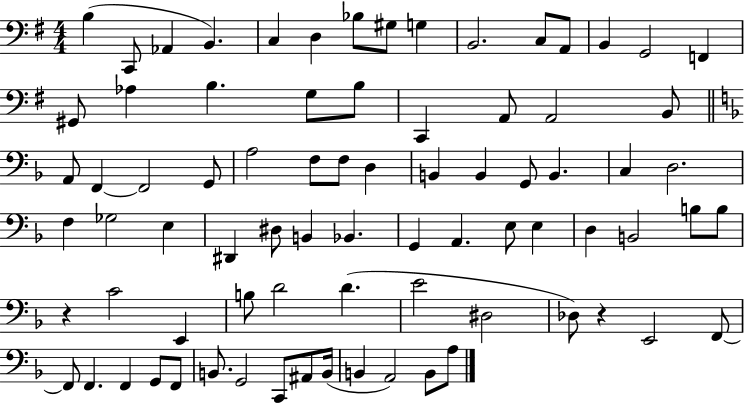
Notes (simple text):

B3/q C2/e Ab2/q B2/q. C3/q D3/q Bb3/e G#3/e G3/q B2/h. C3/e A2/e B2/q G2/h F2/q G#2/e Ab3/q B3/q. G3/e B3/e C2/q A2/e A2/h B2/e A2/e F2/q F2/h G2/e A3/h F3/e F3/e D3/q B2/q B2/q G2/e B2/q. C3/q D3/h. F3/q Gb3/h E3/q D#2/q D#3/e B2/q Bb2/q. G2/q A2/q. E3/e E3/q D3/q B2/h B3/e B3/e R/q C4/h E2/q B3/e D4/h D4/q. E4/h D#3/h Db3/e R/q E2/h F2/e F2/e F2/q. F2/q G2/e F2/e B2/e. G2/h C2/e A#2/e B2/s B2/q A2/h B2/e A3/e